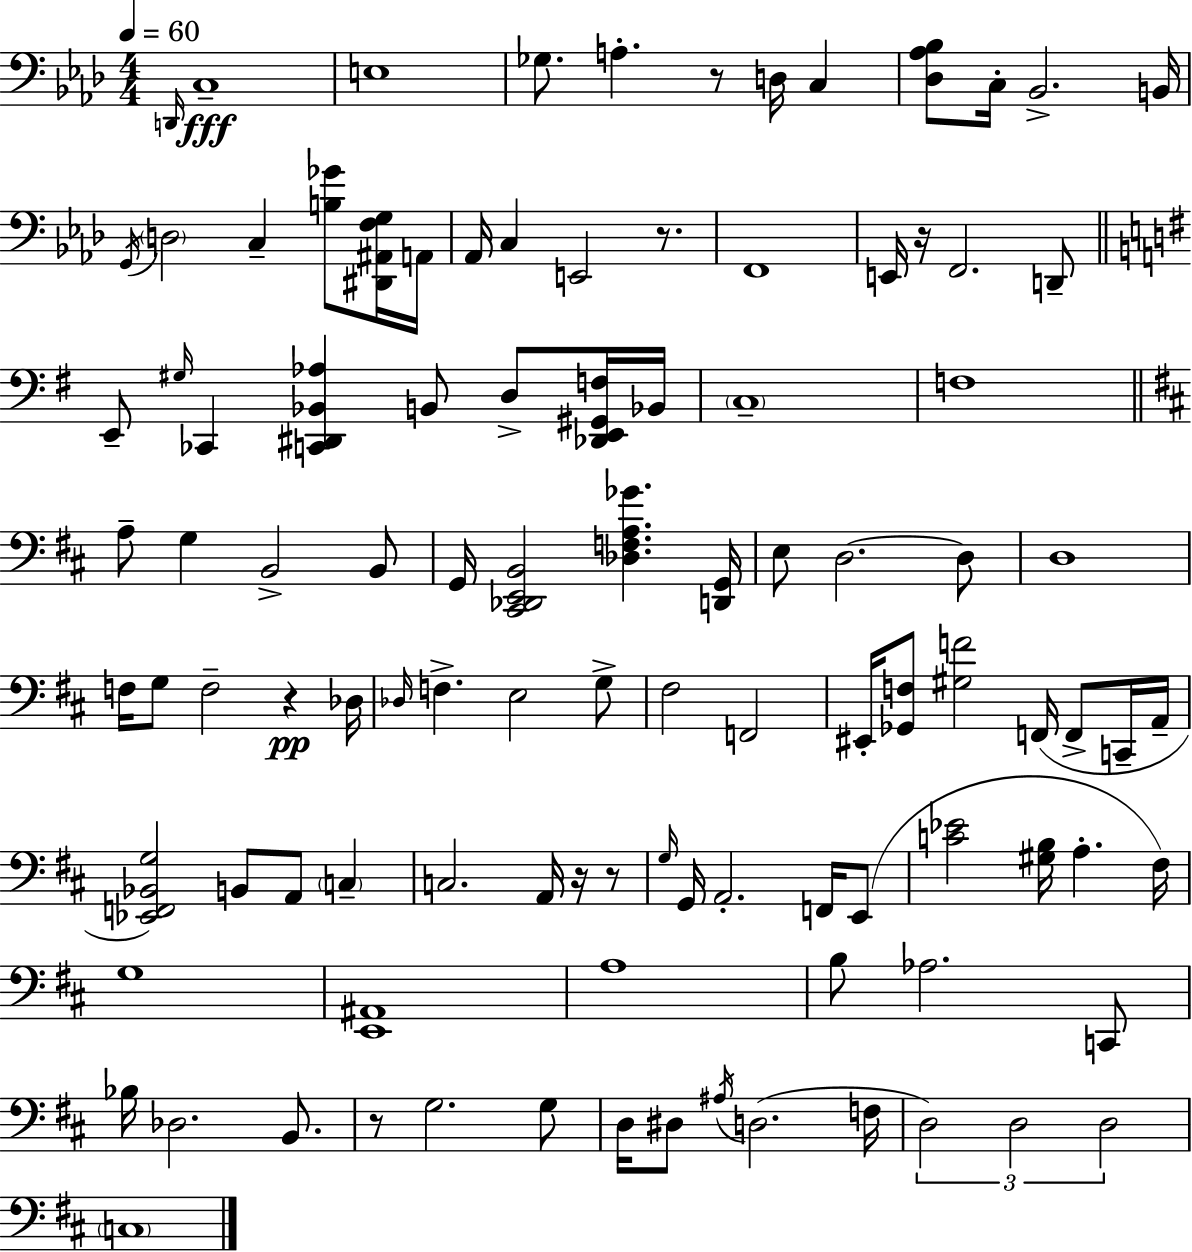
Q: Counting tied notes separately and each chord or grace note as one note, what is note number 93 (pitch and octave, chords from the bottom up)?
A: D3